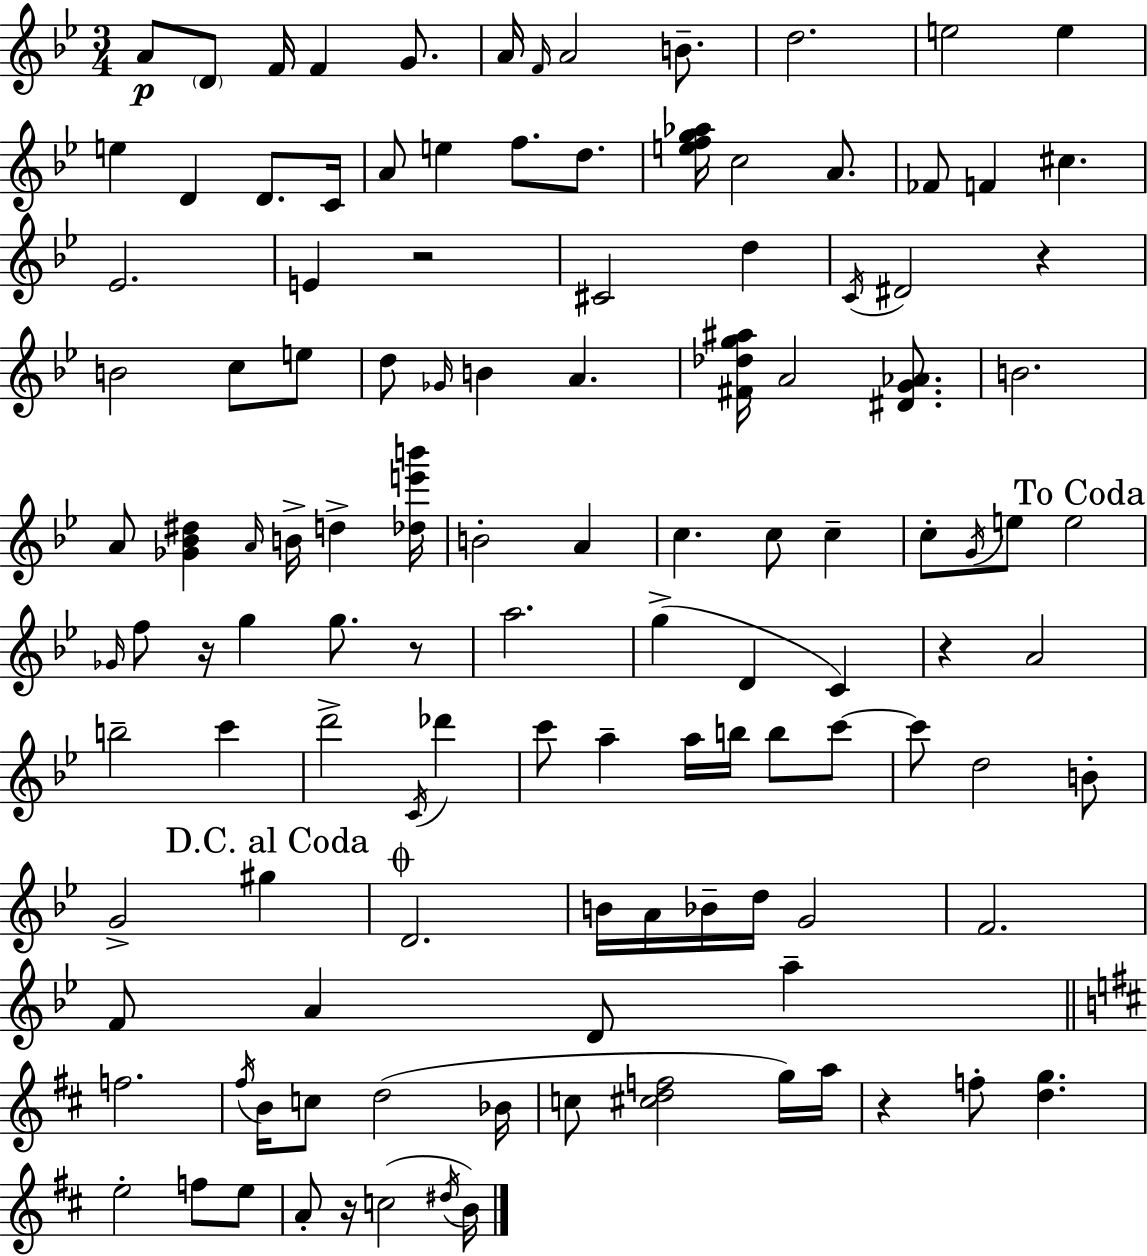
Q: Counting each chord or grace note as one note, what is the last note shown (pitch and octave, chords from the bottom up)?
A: B4